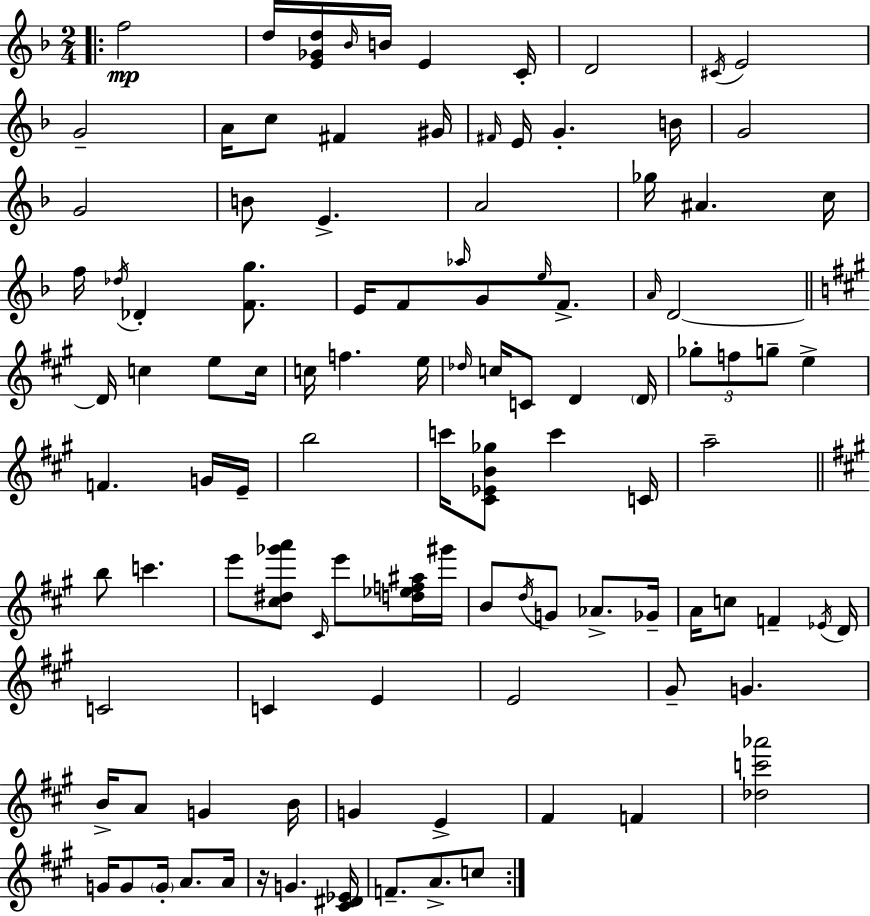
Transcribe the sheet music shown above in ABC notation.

X:1
T:
M:2/4
L:1/8
K:Dm
|: !mp!f4 | d/2 [E_Gd]/2 {B/2} =B/2 E2 .C/2 | D4 | {/^C/2} E4 |
!tenuto!G4 | A/2 c ^F2 ^G/2 | {^F/2} E/2 .G3 =B/2 | G4 |
G4 | =B !accent!E3 | A4 | _g/2 ^A3 c/2 |
f/2 {/_d/2} ._D2 [Fg]3/2 | E/2 F {_a/2} G {e/2} !accent!F3/2 | {A/2} D4- ||
K:A
D/2 =c2 e =c/2 | =c/2 =f3 e/2 | {_d/2} =c/2 =C =D2 =D/2 | (3._g =f !tenuto!=g !accent!e2 |
=F3 =G/2 !tenuto!E/2 | b4 | =c'/2 [^C_EB_g] =c'2 =C/2 | !tenuto!a4 ||
K:A
b =c'3 | e' [c^d_g'a'] {C/2} e' [=d_e=f^a]/2 ^g'/2 | B {/d/2} =G !accent!_A3/2 !tenuto!_G/2 | A/2 =c !tenuto!=F2 {/_E/2} D/2 |
=C4 | =C2 E2 | E4 | !tenuto!G =G3 |
!accent!B/2 A =G2 B/2 | =G2 !accent!E2 | F2 =F2 | [_d=c'_a']4 |
=G/2 =G .=G/2 A3/2 A/2 | z/2 =G3 [C^D_E]/2 | !tenuto!=F3/2 !accent!A3/2 =c :|